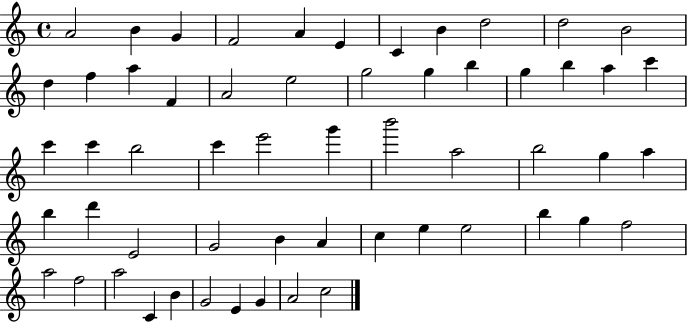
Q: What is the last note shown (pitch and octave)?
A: C5